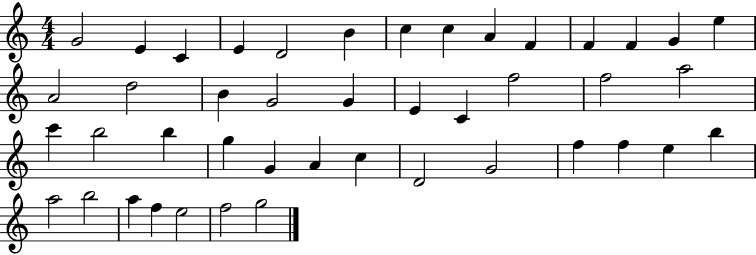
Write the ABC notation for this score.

X:1
T:
M:4/4
L:1/8
K:C
G4 E2 C2 | E2 D4 B2 | c2 c2 A2 F2 | F2 F2 G2 e2 |
A4 d4 | B2 G4 G2 | E2 C2 f4 | f4 a4 |
c'2 b4 b2 | g2 G2 A2 c2 | D4 G4 | f2 f2 e2 b2 |
a4 b4 | a2 f2 e4 | f4 g4 |]